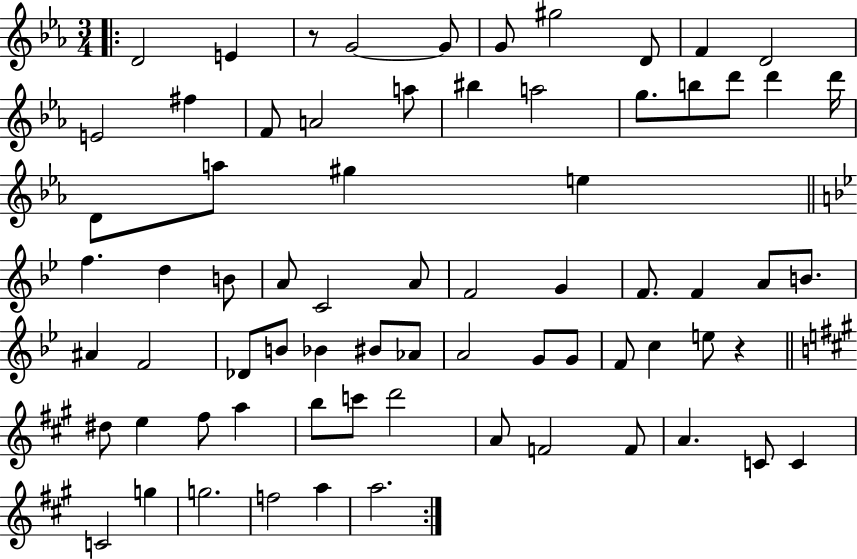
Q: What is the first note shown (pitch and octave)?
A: D4